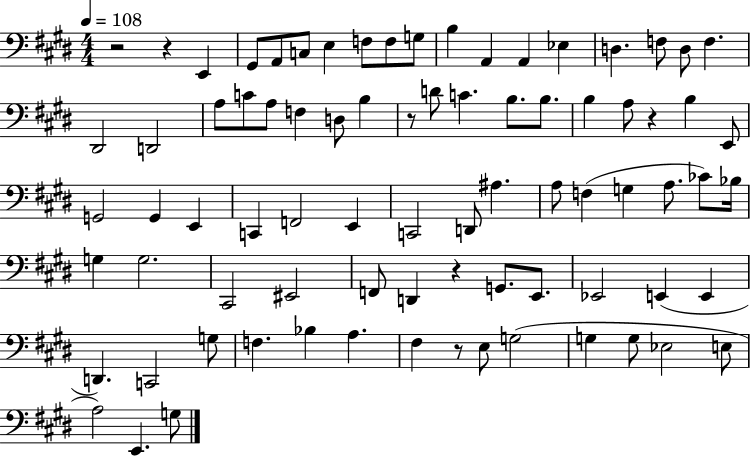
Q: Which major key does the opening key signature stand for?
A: E major